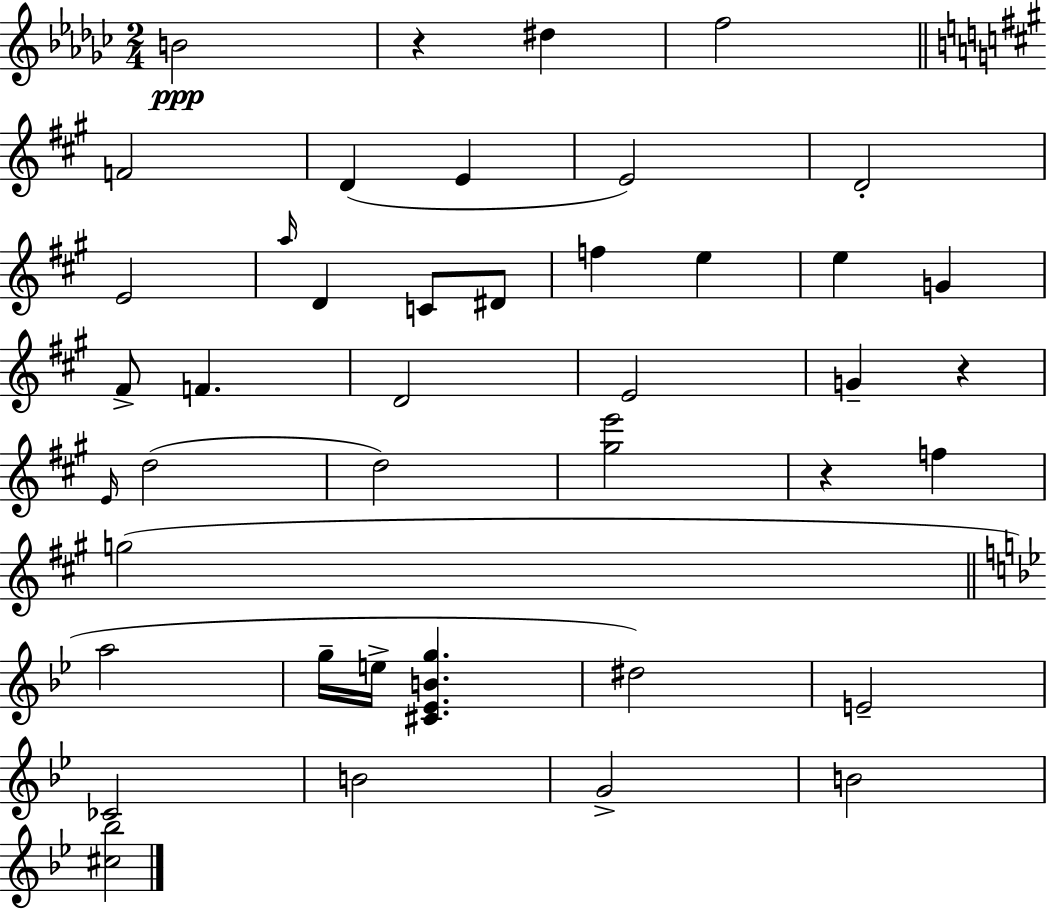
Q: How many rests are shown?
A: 3